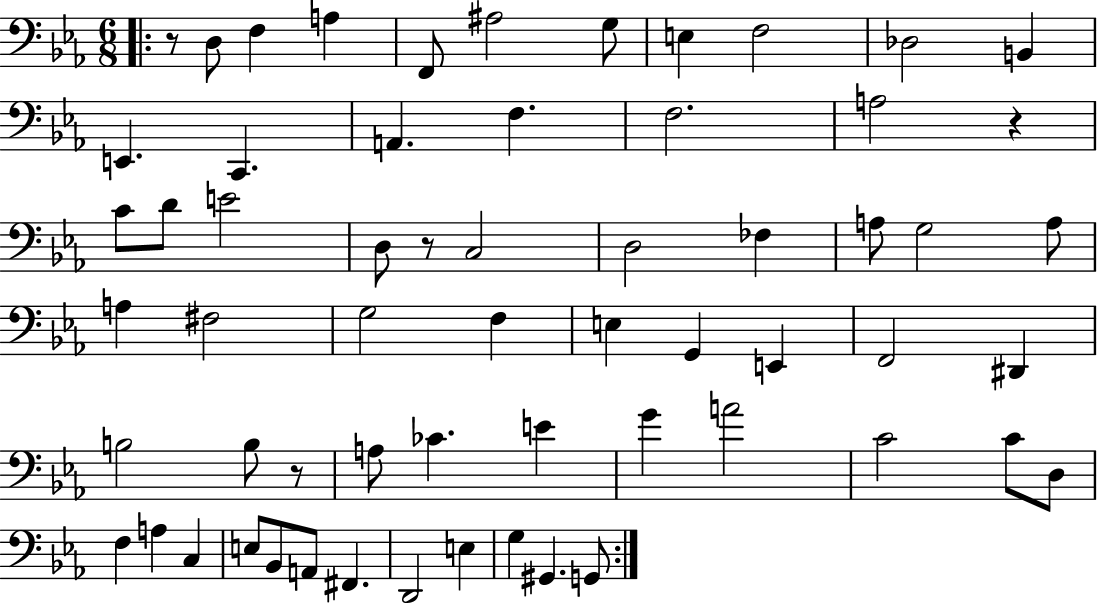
R/e D3/e F3/q A3/q F2/e A#3/h G3/e E3/q F3/h Db3/h B2/q E2/q. C2/q. A2/q. F3/q. F3/h. A3/h R/q C4/e D4/e E4/h D3/e R/e C3/h D3/h Fb3/q A3/e G3/h A3/e A3/q F#3/h G3/h F3/q E3/q G2/q E2/q F2/h D#2/q B3/h B3/e R/e A3/e Cb4/q. E4/q G4/q A4/h C4/h C4/e D3/e F3/q A3/q C3/q E3/e Bb2/e A2/e F#2/q. D2/h E3/q G3/q G#2/q. G2/e